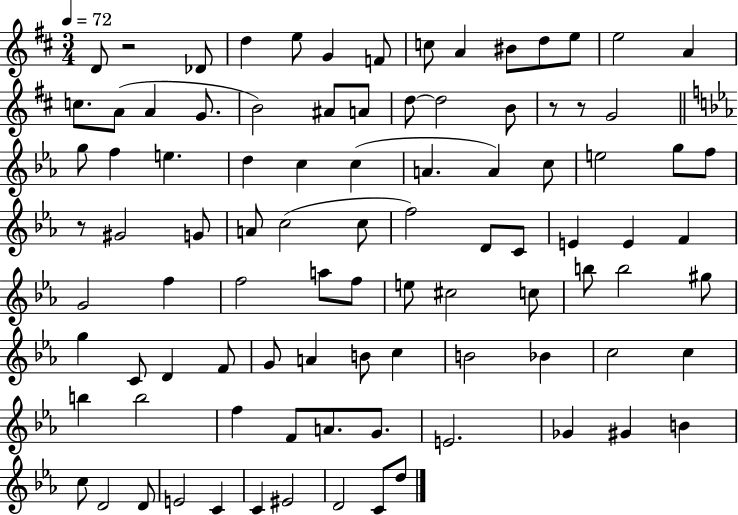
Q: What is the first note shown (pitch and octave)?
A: D4